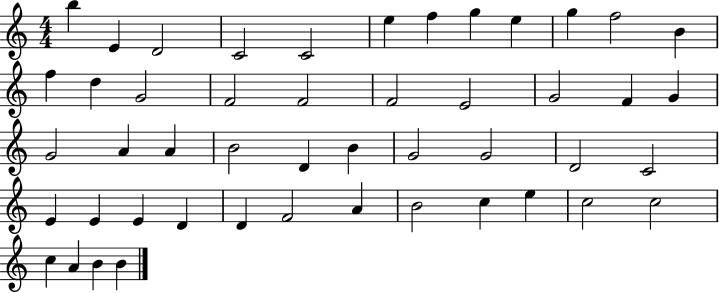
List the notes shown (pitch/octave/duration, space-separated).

B5/q E4/q D4/h C4/h C4/h E5/q F5/q G5/q E5/q G5/q F5/h B4/q F5/q D5/q G4/h F4/h F4/h F4/h E4/h G4/h F4/q G4/q G4/h A4/q A4/q B4/h D4/q B4/q G4/h G4/h D4/h C4/h E4/q E4/q E4/q D4/q D4/q F4/h A4/q B4/h C5/q E5/q C5/h C5/h C5/q A4/q B4/q B4/q